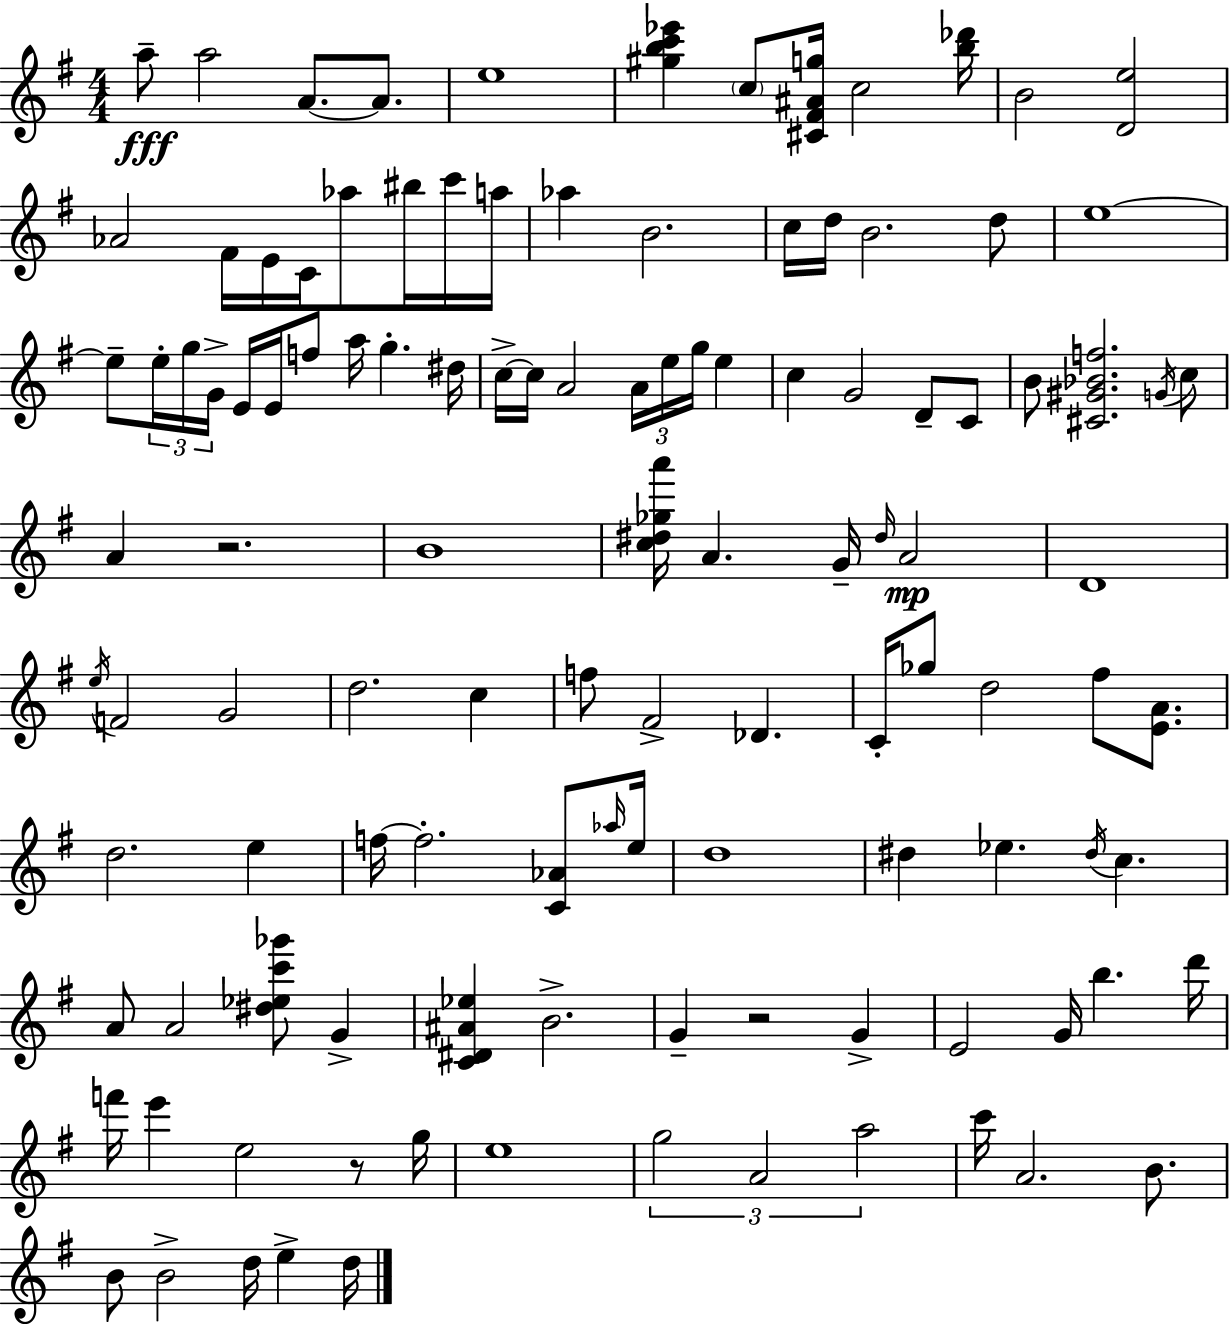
X:1
T:
M:4/4
L:1/8
K:G
!fff!!tenuto!a a4 A3/2- A3/2 | e8 | [^gbc'_e']2 c [^CF^A=g]/2 =c4 [b_d']/2 | B4 [De]4 |
_A4 F/2 E/2 C/2 _a ^b/2 c'/2 =a/2 | _a2 B6 | c/2 d/2 B6 d | e8- |
!tenuto!e (3.e/2 g/2 !accent!G/2 E/2 E/2 =f a/2 .g3 ^d/2 | !accent!c/2- c/2 A4 (3A/2 e/2 g/2 e2 | c2 G4 !tenuto!D C | B [^C^G_B=f]6 {/=G/2} =c |
A2 z6 | B8 | [c^d_ga']/2 A3 !tenuto!=G/2 {^d/2} !mp!A4 | D8 |
{/e/2} =F4 G4 | d6 c2 | =f !accent!^F4 _D3 | .C/2 _g d4 f [EA]3/2 |
d6 e2 | =f/2- .=f6 [C_A] {_a/2} e/2 | d8 | ^d2 _e3 {/^d/2} c3 |
A A4 [^d_ec'_g'] !accent!=G2 | [C^D^A_e]2 !accent!B6 | !tenuto!G2 z4 !accent!G2 | E4 G/2 b3 d'/2 |
=f'/2 e'2 e4 z g/2 | e8 | (3g4 A4 a4 | c'/2 A6 B3/2 |
B !accent!B4 d/2 !accent!e2 d/2 |]